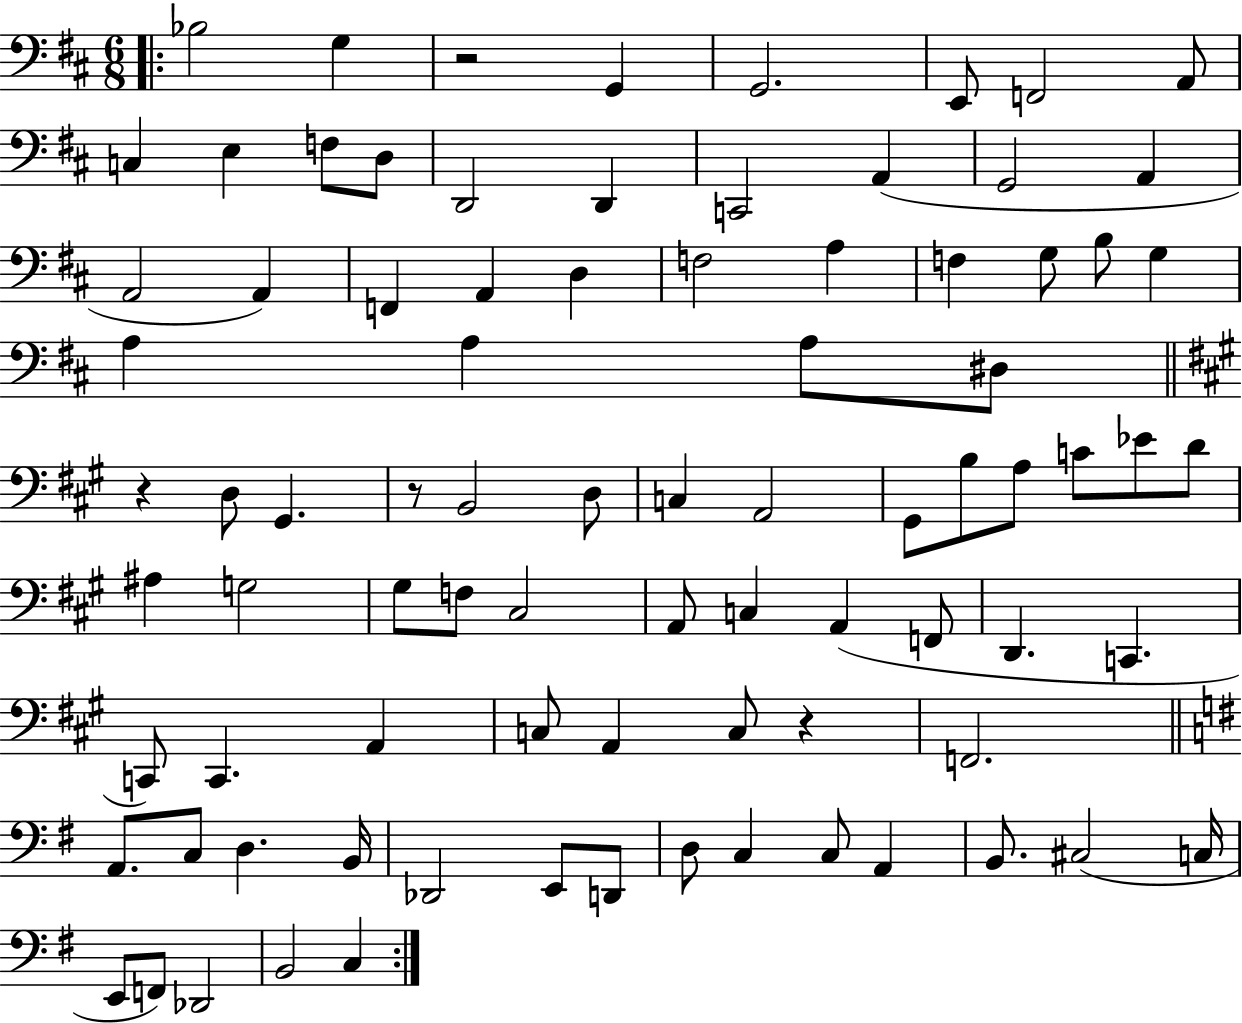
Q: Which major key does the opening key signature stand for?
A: D major